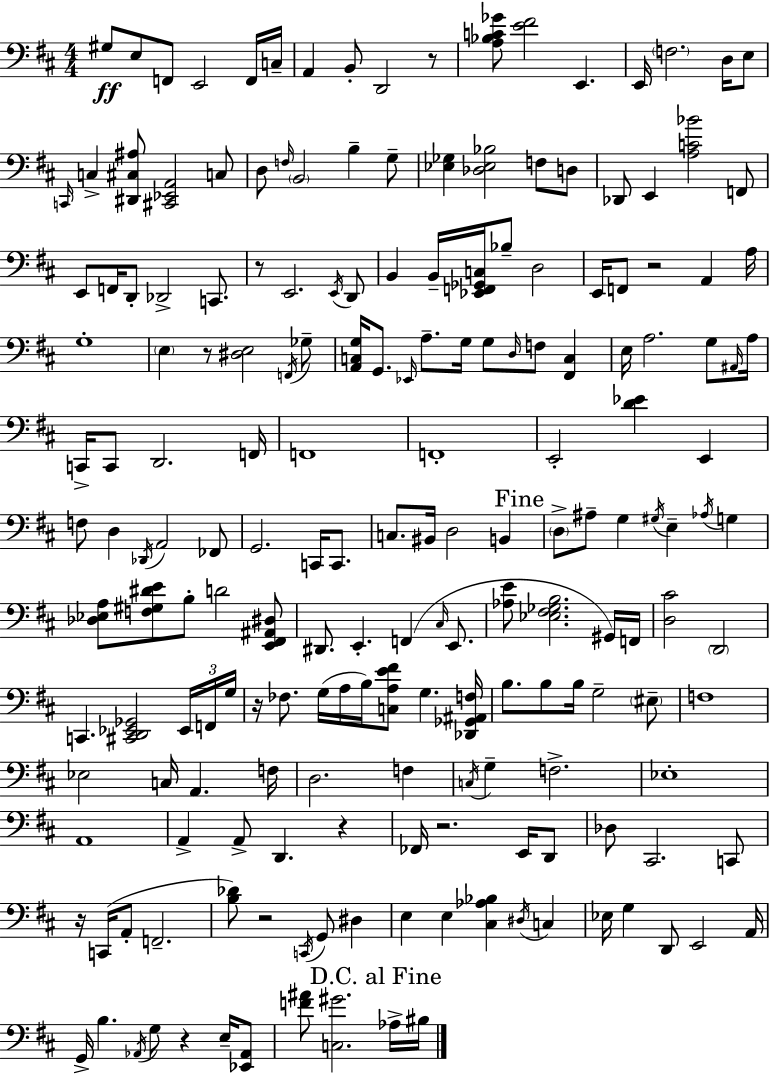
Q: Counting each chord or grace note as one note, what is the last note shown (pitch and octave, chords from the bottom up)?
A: B#3